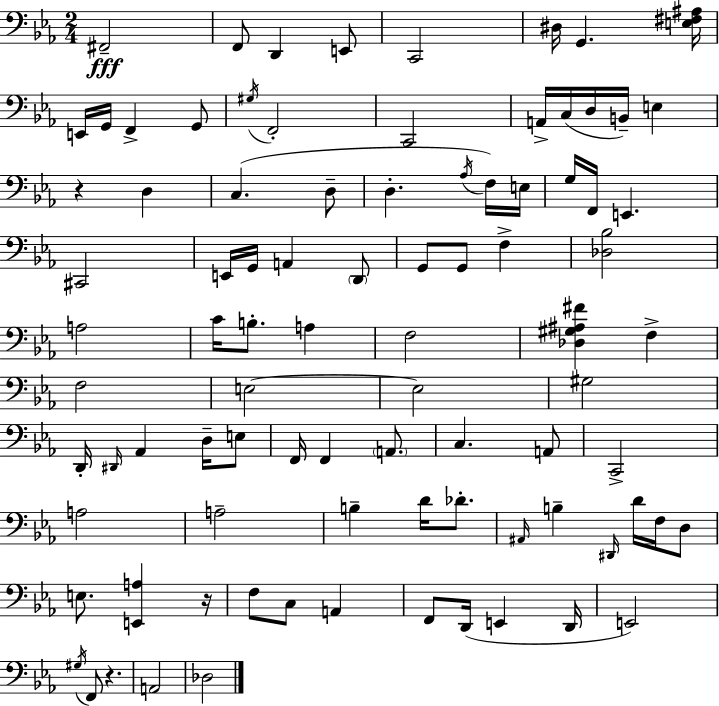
F#2/h F2/e D2/q E2/e C2/h D#3/s G2/q. [E3,F#3,A#3]/s E2/s G2/s F2/q G2/e {G#3/s} F2/h C2/h A2/s C3/s D3/s B2/s E3/q R/q D3/q C3/q. D3/e D3/q. {Ab3/s} F3/s E3/s G3/s F2/s E2/q. C#2/h E2/s G2/s A2/q D2/e G2/e G2/e F3/q [Db3,Bb3]/h A3/h C4/s B3/e. A3/q F3/h [Db3,G#3,A#3,F#4]/q F3/q F3/h E3/h E3/h G#3/h D2/s {D#2/s} Ab2/q D3/s E3/e F2/s F2/q A2/e. C3/q. A2/e C2/h A3/h A3/h B3/q D4/s Db4/e. {A#2/s} B3/q {D#2/s} D4/s F3/s D3/e E3/e. [E2,A3]/q R/s F3/e C3/e A2/q F2/e D2/s E2/q D2/s E2/h {G#3/s} F2/e R/q. A2/h Db3/h